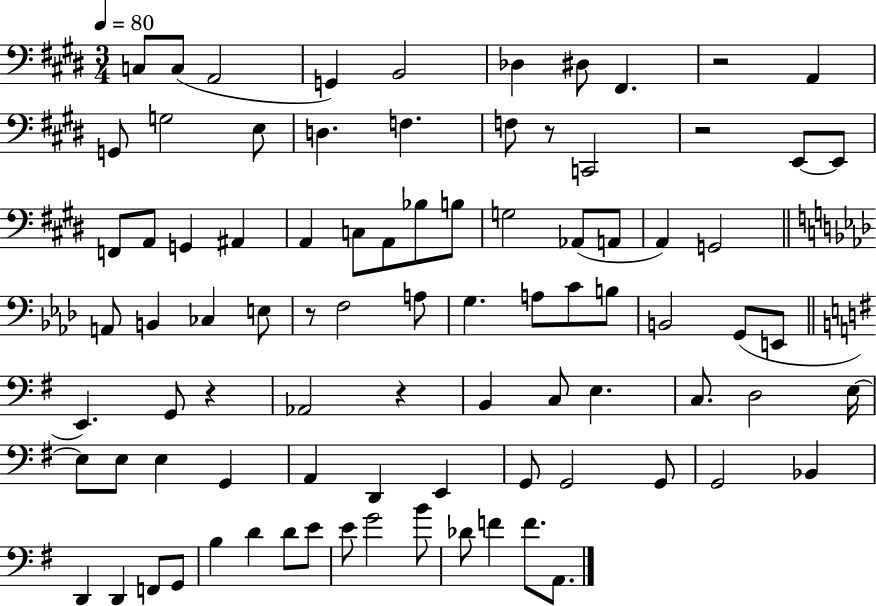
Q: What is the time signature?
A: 3/4